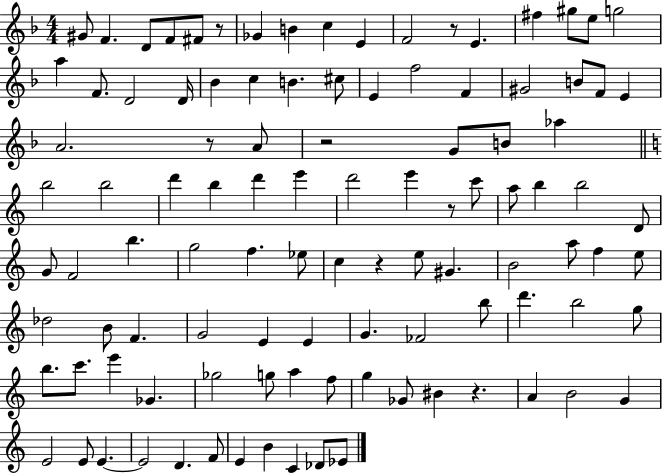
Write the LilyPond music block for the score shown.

{
  \clef treble
  \numericTimeSignature
  \time 4/4
  \key f \major
  gis'8 f'4. d'8 f'8 fis'8 r8 | ges'4 b'4 c''4 e'4 | f'2 r8 e'4. | fis''4 gis''8 e''8 g''2 | \break a''4 f'8. d'2 d'16 | bes'4 c''4 b'4. cis''8 | e'4 f''2 f'4 | gis'2 b'8 f'8 e'4 | \break a'2. r8 a'8 | r2 g'8 b'8 aes''4 | \bar "||" \break \key a \minor b''2 b''2 | d'''4 b''4 d'''4 e'''4 | d'''2 e'''4 r8 c'''8 | a''8 b''4 b''2 d'8 | \break g'8 f'2 b''4. | g''2 f''4. ees''8 | c''4 r4 e''8 gis'4. | b'2 a''8 f''4 e''8 | \break des''2 b'8 f'4. | g'2 e'4 e'4 | g'4. fes'2 b''8 | d'''4. b''2 g''8 | \break b''8. c'''8. e'''4 ges'4. | ges''2 g''8 a''4 f''8 | g''4 ges'8 bis'4 r4. | a'4 b'2 g'4 | \break e'2 e'8 e'4.~ | e'2 d'4. f'8 | e'4 b'4 c'4 des'8 ees'8 | \bar "|."
}